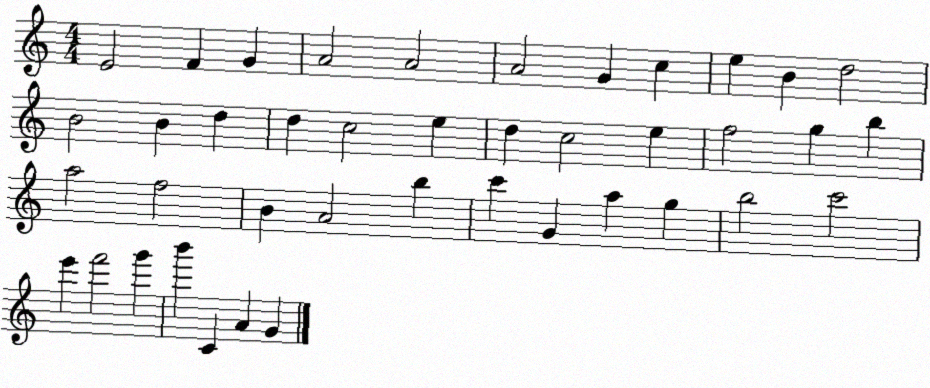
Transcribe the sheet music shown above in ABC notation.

X:1
T:
M:4/4
L:1/8
K:C
E4 F2 G2 | A4 A4 | A4 G2 c2 | e2 B2 d4 |
B4 B2 d2 | d2 c4 e2 | d2 c4 e2 | f4 g2 b2 |
a4 f4 | B2 A4 b2 | c'2 G2 a2 g2 | b4 c'4 |
e'2 f'4 g'2 | b'2 C2 A2 G2 |]